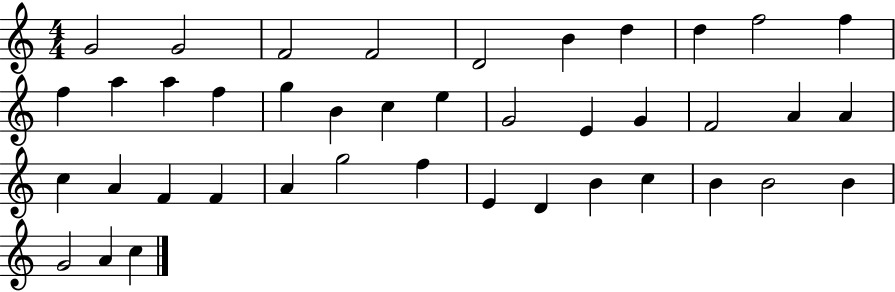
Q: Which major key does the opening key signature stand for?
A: C major